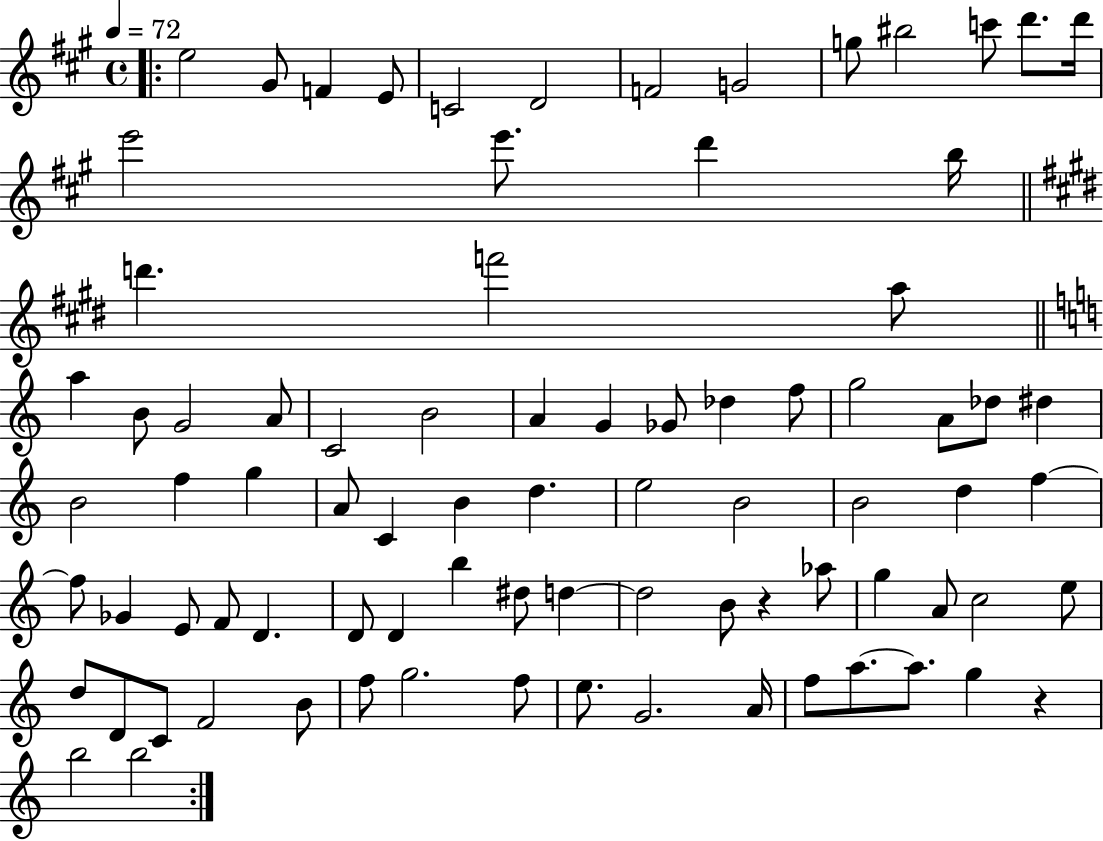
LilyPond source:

{
  \clef treble
  \time 4/4
  \defaultTimeSignature
  \key a \major
  \tempo 4 = 72
  \repeat volta 2 { \bar ".|:" e''2 gis'8 f'4 e'8 | c'2 d'2 | f'2 g'2 | g''8 bis''2 c'''8 d'''8. d'''16 | \break e'''2 e'''8. d'''4 b''16 | \bar "||" \break \key e \major d'''4. f'''2 a''8 | \bar "||" \break \key a \minor a''4 b'8 g'2 a'8 | c'2 b'2 | a'4 g'4 ges'8 des''4 f''8 | g''2 a'8 des''8 dis''4 | \break b'2 f''4 g''4 | a'8 c'4 b'4 d''4. | e''2 b'2 | b'2 d''4 f''4~ | \break f''8 ges'4 e'8 f'8 d'4. | d'8 d'4 b''4 dis''8 d''4~ | d''2 b'8 r4 aes''8 | g''4 a'8 c''2 e''8 | \break d''8 d'8 c'8 f'2 b'8 | f''8 g''2. f''8 | e''8. g'2. a'16 | f''8 a''8.~ a''8. g''4 r4 | \break b''2 b''2 | }
}